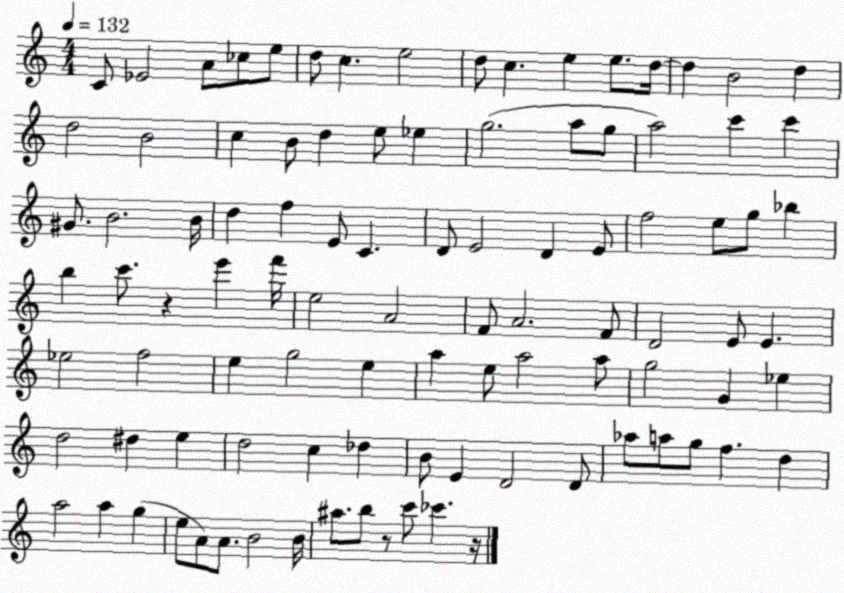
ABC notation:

X:1
T:
M:4/4
L:1/8
Q:1/4=132
K:C
C _E4 A _c =e | d c3 e4 | d c3 e2 e3/2 d/2- | d2 B4 d2 |
d4 B4 | c2 B d2 e _e2 | (g6 a g | a4) c'2 c'2 |
^G3/2 B6 B/2 | d2 f2 E C3 | D E4 D2 E | f4 e g _b2 |
b2 c'3/2 z2 e'2 f'/2 | e4 A4 | F A6 F | D4 E E3 |
_e4 f4 | e2 g4 e2 | a2 e a4 a | g4 G2 _e2 |
d4 ^d2 e2 | d4 c2 _d2 | B E2 D4 D | _a =a g f3 d2 |
a4 a2 (g2 | e A) A3/2 B4 B/2 | ^a3/2 b z c' _c'3 z/2 |]